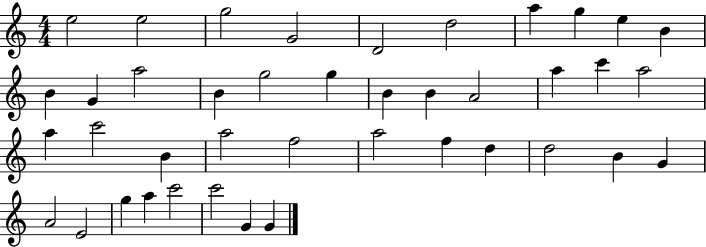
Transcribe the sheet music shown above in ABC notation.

X:1
T:
M:4/4
L:1/8
K:C
e4 e4 | g4 G4 | D4 d4 | a2 g2 e2 B2 |
B2 G2 a4 | B2 g4 g2 | B2 B2 A4 | a2 c'2 a4 |
a2 c'4 B2 | a4 f4 | a4 f2 d2 | d4 B2 G2 |
A4 E4 | g2 a2 c'4 | c'4 G2 G2 |]